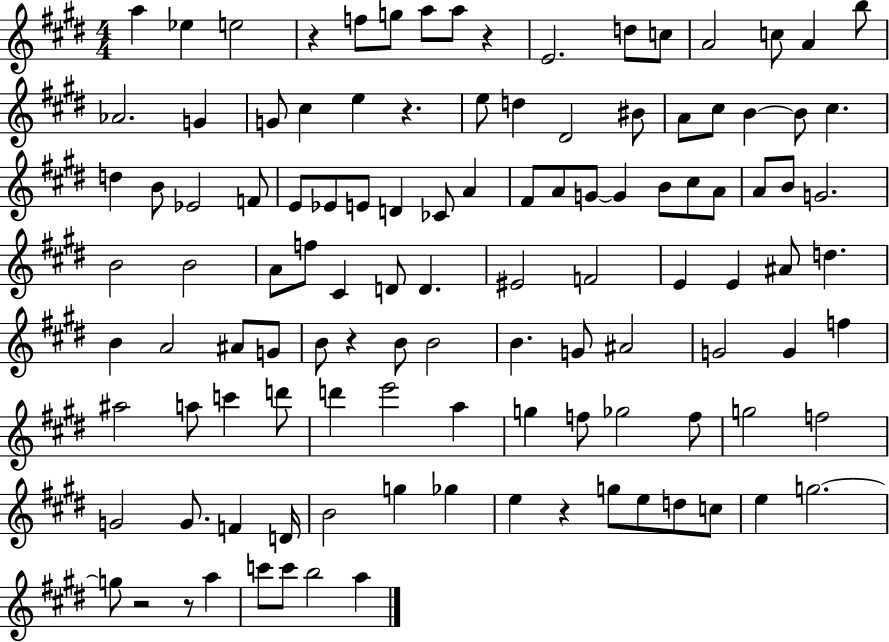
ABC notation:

X:1
T:
M:4/4
L:1/8
K:E
a2 _e2 =e4 | z2 =f =g a a z2 | E6 =d =c | A4 =c A2 b |
_A6 =G2 | =G c2 e2 z3 | e =d2 ^D4 ^B | A c B2- B c3 |
=d2 B _E4 =F | E _E =E =D2 _C A2 | F A =G- =G2 B c A | A B =G6 |
B4 B4 | A =f C2 =D =D3 | ^E4 =F4 | E2 E2 ^A =d3 |
B2 A4 ^A =G | B z2 B B4 | B3 =G ^A4 | =G4 =G2 =f2 |
^a4 =a =c'2 =d' | =d'2 e'4 a2 | =g2 =f _g4 =f | =g4 =f4 |
=G4 =G3/2 =F2 =D/2 | B4 =g2 _g2 | e2 z2 =g e =d =c | e2 =g6- |
=g z4 z a2 | =c' =c' b4 a2 |]